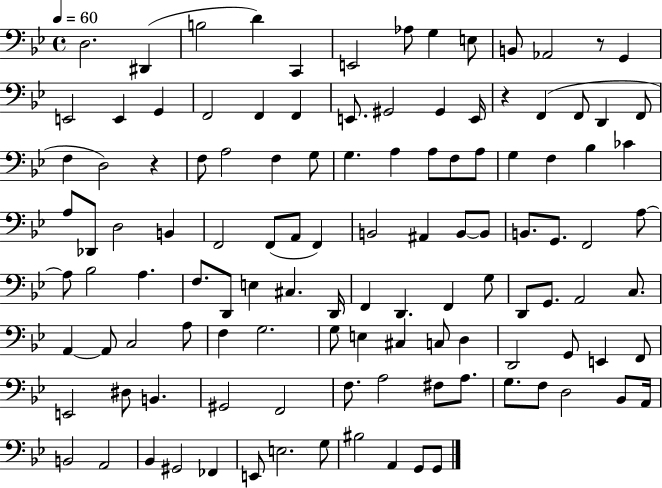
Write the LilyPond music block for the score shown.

{
  \clef bass
  \time 4/4
  \defaultTimeSignature
  \key bes \major
  \tempo 4 = 60
  d2. dis,4( | b2 d'4) c,4 | e,2 aes8 g4 e8 | b,8 aes,2 r8 g,4 | \break e,2 e,4 g,4 | f,2 f,4 f,4 | e,8. gis,2 gis,4 e,16 | r4 f,4( f,8 d,4 f,8 | \break f4 d2) r4 | f8 a2 f4 g8 | g4. a4 a8 f8 a8 | g4 f4 bes4 ces'4 | \break a8 des,8 d2 b,4 | f,2 f,8( a,8 f,4) | b,2 ais,4 b,8~ b,8 | b,8. g,8. f,2 a8~ | \break a8 bes2 a4. | f8. d,8 e4 cis4. d,16 | f,4 d,4. f,4 g8 | d,8 g,8. a,2 c8. | \break a,4~ a,8 c2 a8 | f4 g2. | g8 e4 cis4 c8 d4 | d,2 g,8 e,4 f,8 | \break e,2 dis8 b,4. | gis,2 f,2 | f8. a2 fis8 a8. | g8. f8 d2 bes,8 a,16 | \break b,2 a,2 | bes,4 gis,2 fes,4 | e,8 e2. g8 | bis2 a,4 g,8 g,8 | \break \bar "|."
}